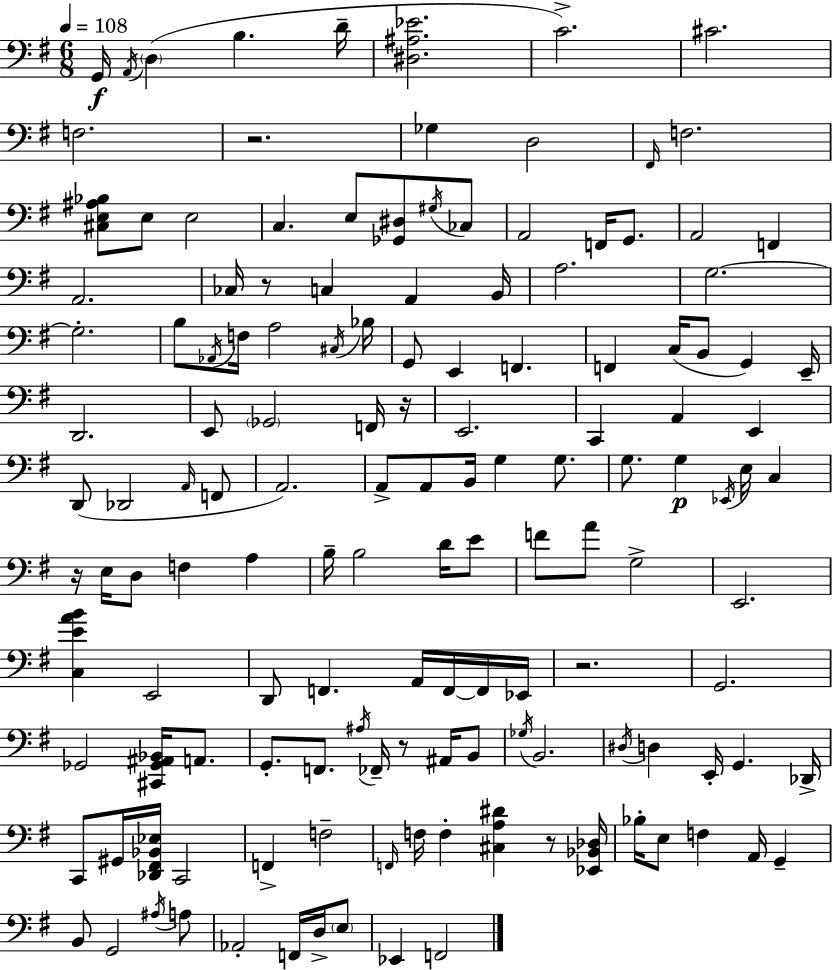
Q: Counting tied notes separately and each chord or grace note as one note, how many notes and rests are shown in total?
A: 141